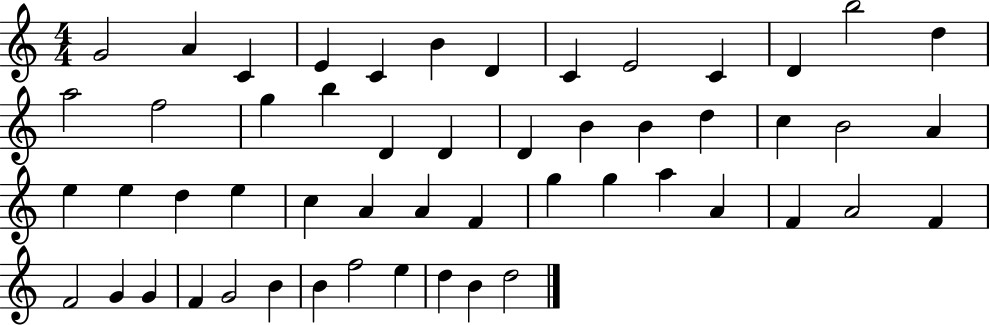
{
  \clef treble
  \numericTimeSignature
  \time 4/4
  \key c \major
  g'2 a'4 c'4 | e'4 c'4 b'4 d'4 | c'4 e'2 c'4 | d'4 b''2 d''4 | \break a''2 f''2 | g''4 b''4 d'4 d'4 | d'4 b'4 b'4 d''4 | c''4 b'2 a'4 | \break e''4 e''4 d''4 e''4 | c''4 a'4 a'4 f'4 | g''4 g''4 a''4 a'4 | f'4 a'2 f'4 | \break f'2 g'4 g'4 | f'4 g'2 b'4 | b'4 f''2 e''4 | d''4 b'4 d''2 | \break \bar "|."
}